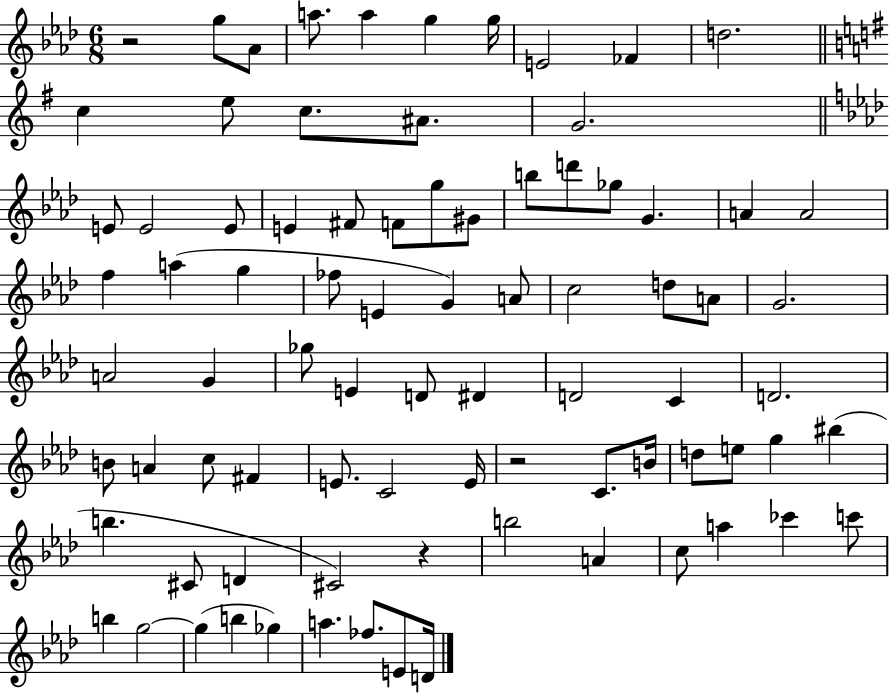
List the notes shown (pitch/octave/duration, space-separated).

R/h G5/e Ab4/e A5/e. A5/q G5/q G5/s E4/h Fb4/q D5/h. C5/q E5/e C5/e. A#4/e. G4/h. E4/e E4/h E4/e E4/q F#4/e F4/e G5/e G#4/e B5/e D6/e Gb5/e G4/q. A4/q A4/h F5/q A5/q G5/q Fb5/e E4/q G4/q A4/e C5/h D5/e A4/e G4/h. A4/h G4/q Gb5/e E4/q D4/e D#4/q D4/h C4/q D4/h. B4/e A4/q C5/e F#4/q E4/e. C4/h E4/s R/h C4/e. B4/s D5/e E5/e G5/q B#5/q B5/q. C#4/e D4/q C#4/h R/q B5/h A4/q C5/e A5/q Cb6/q C6/e B5/q G5/h G5/q B5/q Gb5/q A5/q. Fb5/e. E4/e D4/s